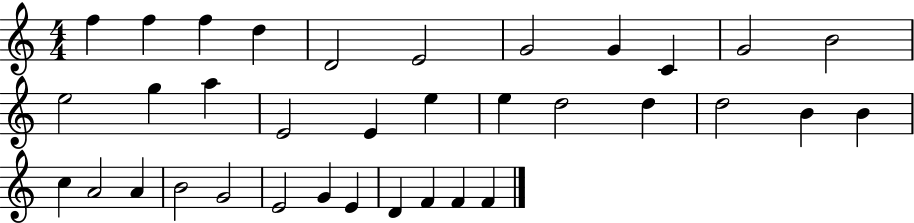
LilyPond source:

{
  \clef treble
  \numericTimeSignature
  \time 4/4
  \key c \major
  f''4 f''4 f''4 d''4 | d'2 e'2 | g'2 g'4 c'4 | g'2 b'2 | \break e''2 g''4 a''4 | e'2 e'4 e''4 | e''4 d''2 d''4 | d''2 b'4 b'4 | \break c''4 a'2 a'4 | b'2 g'2 | e'2 g'4 e'4 | d'4 f'4 f'4 f'4 | \break \bar "|."
}